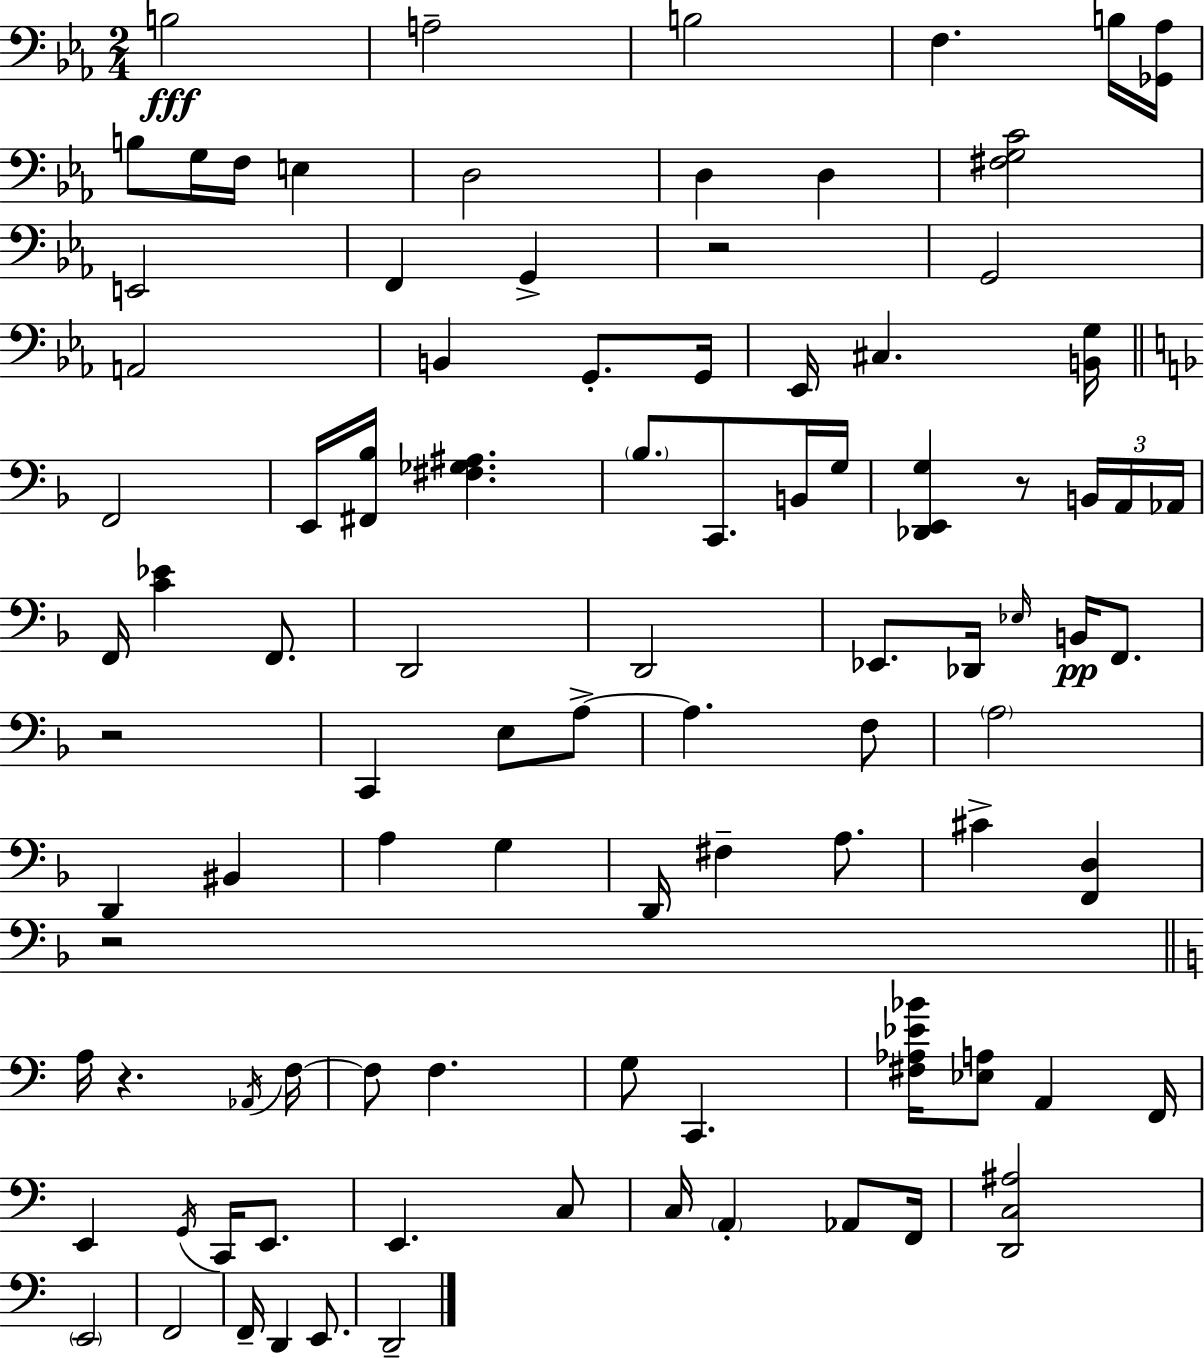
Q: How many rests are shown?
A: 5